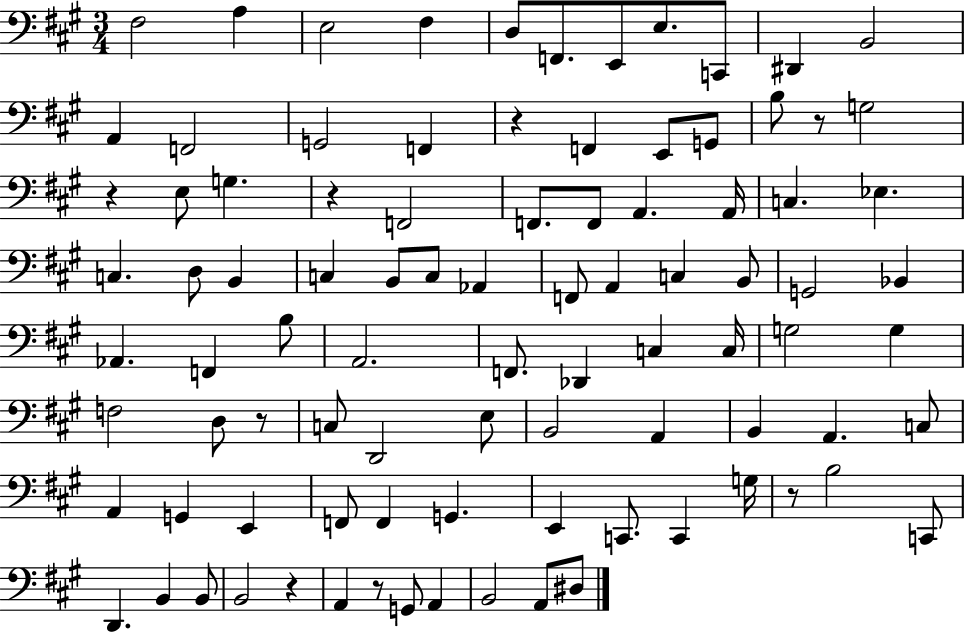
F#3/h A3/q E3/h F#3/q D3/e F2/e. E2/e E3/e. C2/e D#2/q B2/h A2/q F2/h G2/h F2/q R/q F2/q E2/e G2/e B3/e R/e G3/h R/q E3/e G3/q. R/q F2/h F2/e. F2/e A2/q. A2/s C3/q. Eb3/q. C3/q. D3/e B2/q C3/q B2/e C3/e Ab2/q F2/e A2/q C3/q B2/e G2/h Bb2/q Ab2/q. F2/q B3/e A2/h. F2/e. Db2/q C3/q C3/s G3/h G3/q F3/h D3/e R/e C3/e D2/h E3/e B2/h A2/q B2/q A2/q. C3/e A2/q G2/q E2/q F2/e F2/q G2/q. E2/q C2/e. C2/q G3/s R/e B3/h C2/e D2/q. B2/q B2/e B2/h R/q A2/q R/e G2/e A2/q B2/h A2/e D#3/e